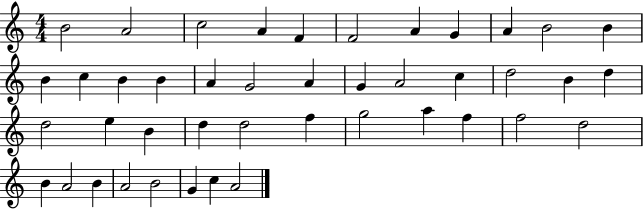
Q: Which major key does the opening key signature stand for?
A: C major